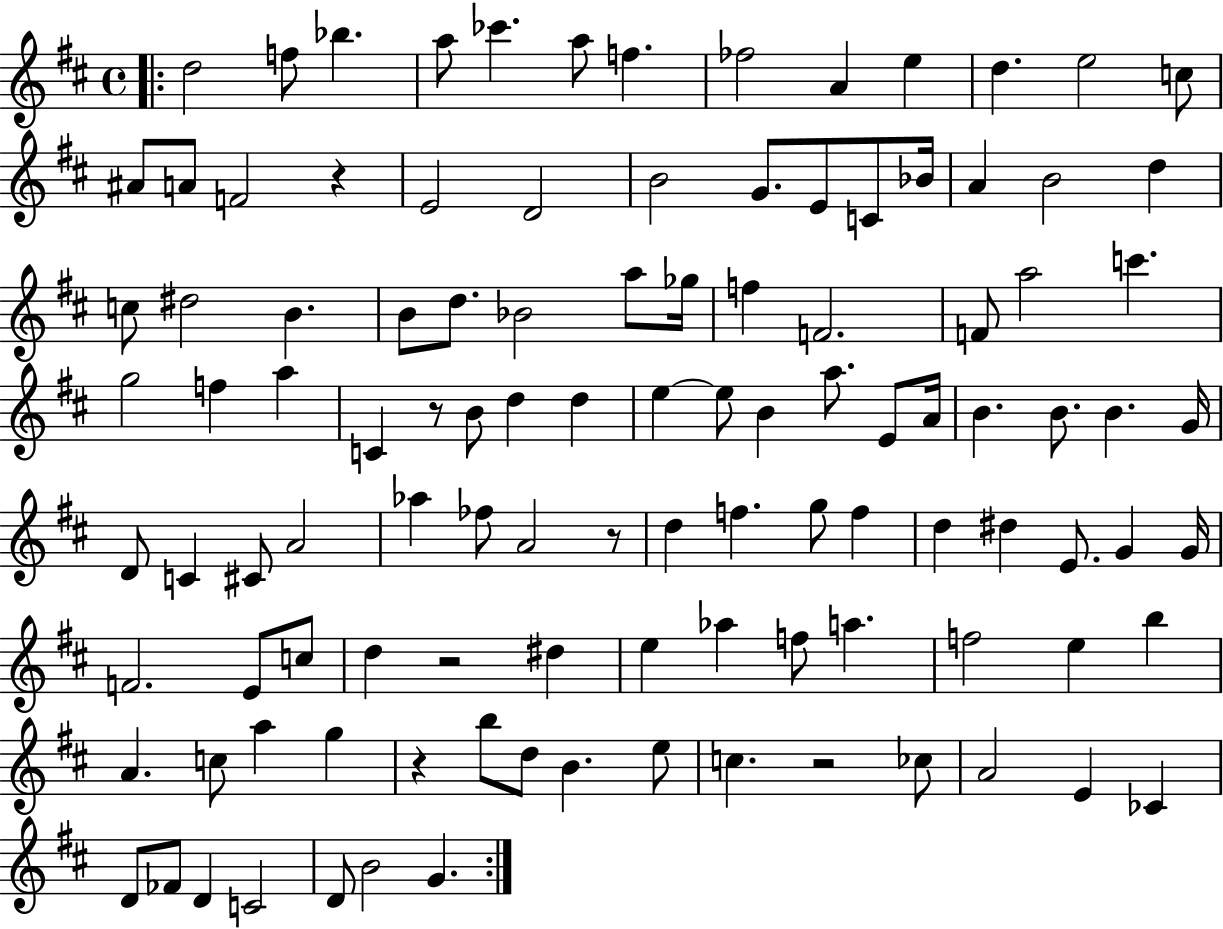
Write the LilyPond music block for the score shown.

{
  \clef treble
  \time 4/4
  \defaultTimeSignature
  \key d \major
  \repeat volta 2 { \bar ".|:" d''2 f''8 bes''4. | a''8 ces'''4. a''8 f''4. | fes''2 a'4 e''4 | d''4. e''2 c''8 | \break ais'8 a'8 f'2 r4 | e'2 d'2 | b'2 g'8. e'8 c'8 bes'16 | a'4 b'2 d''4 | \break c''8 dis''2 b'4. | b'8 d''8. bes'2 a''8 ges''16 | f''4 f'2. | f'8 a''2 c'''4. | \break g''2 f''4 a''4 | c'4 r8 b'8 d''4 d''4 | e''4~ e''8 b'4 a''8. e'8 a'16 | b'4. b'8. b'4. g'16 | \break d'8 c'4 cis'8 a'2 | aes''4 fes''8 a'2 r8 | d''4 f''4. g''8 f''4 | d''4 dis''4 e'8. g'4 g'16 | \break f'2. e'8 c''8 | d''4 r2 dis''4 | e''4 aes''4 f''8 a''4. | f''2 e''4 b''4 | \break a'4. c''8 a''4 g''4 | r4 b''8 d''8 b'4. e''8 | c''4. r2 ces''8 | a'2 e'4 ces'4 | \break d'8 fes'8 d'4 c'2 | d'8 b'2 g'4. | }
}